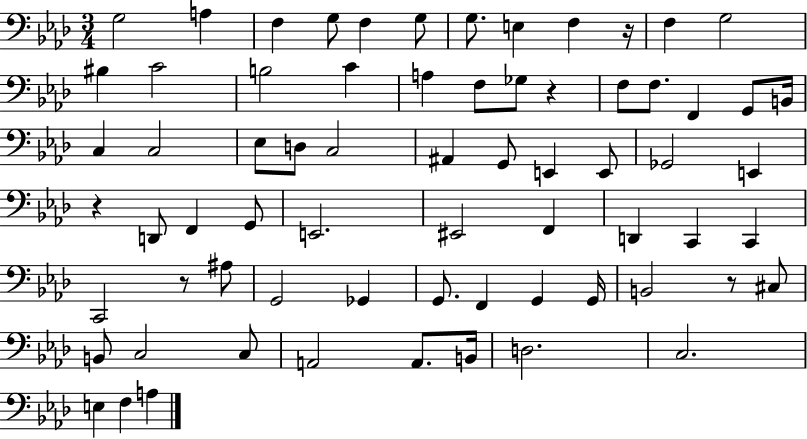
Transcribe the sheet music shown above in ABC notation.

X:1
T:
M:3/4
L:1/8
K:Ab clef=bass
G,4 =A,2 | F,2 G, F,2 G, | G,3/2 =E,2 F,2 z/2 | F,2 G,4 |
^B,2 C4 | =B,4 C2 | =A,2 F, _G, z2 | F, F,3/2 F,,2 G,, =B,,/2 |
C,2 C,4 | E, =D, C,4 | ^A,,2 G,, =E,,2 =E,, | _G,,4 =E,,2 |
z2 =D,, F,,2 G,, | =E,,6 | ^E,,4 F,,2 | =D,,2 C,,2 C,,2 |
C,,4 z ^A, | G,,4 _G,,2 | G,,3/2 F,,2 G,,2 G,,/2 | =B,,4 z ^C, |
=B,, C,4 C, | =A,,4 =A,,3/2 =B,,/2 | =D,6 | C,6 |
=E,2 F,2 =A,2 |]